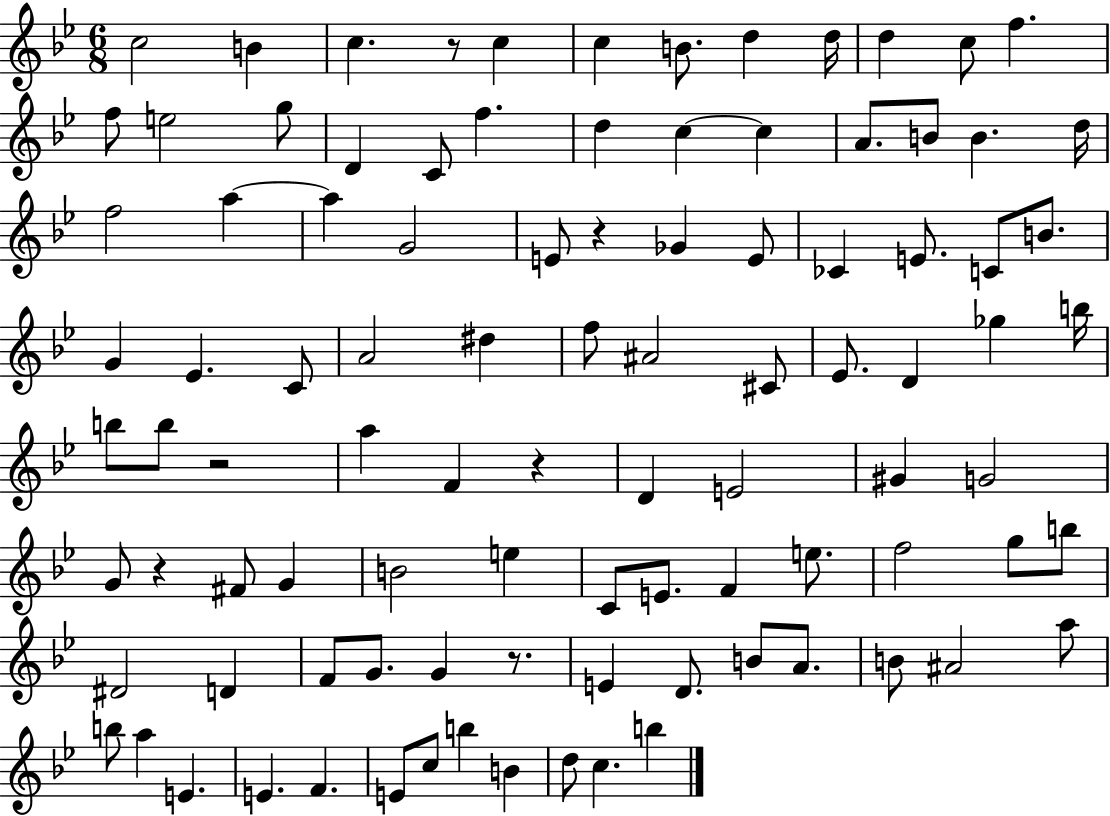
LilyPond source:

{
  \clef treble
  \numericTimeSignature
  \time 6/8
  \key bes \major
  c''2 b'4 | c''4. r8 c''4 | c''4 b'8. d''4 d''16 | d''4 c''8 f''4. | \break f''8 e''2 g''8 | d'4 c'8 f''4. | d''4 c''4~ c''4 | a'8. b'8 b'4. d''16 | \break f''2 a''4~ | a''4 g'2 | e'8 r4 ges'4 e'8 | ces'4 e'8. c'8 b'8. | \break g'4 ees'4. c'8 | a'2 dis''4 | f''8 ais'2 cis'8 | ees'8. d'4 ges''4 b''16 | \break b''8 b''8 r2 | a''4 f'4 r4 | d'4 e'2 | gis'4 g'2 | \break g'8 r4 fis'8 g'4 | b'2 e''4 | c'8 e'8. f'4 e''8. | f''2 g''8 b''8 | \break dis'2 d'4 | f'8 g'8. g'4 r8. | e'4 d'8. b'8 a'8. | b'8 ais'2 a''8 | \break b''8 a''4 e'4. | e'4. f'4. | e'8 c''8 b''4 b'4 | d''8 c''4. b''4 | \break \bar "|."
}